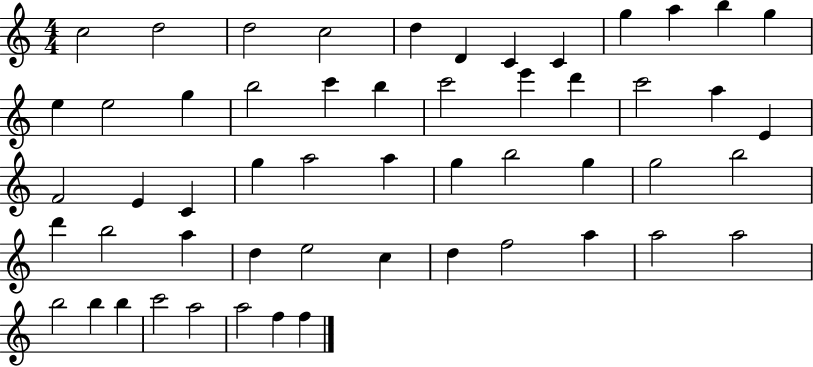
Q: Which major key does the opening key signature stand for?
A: C major